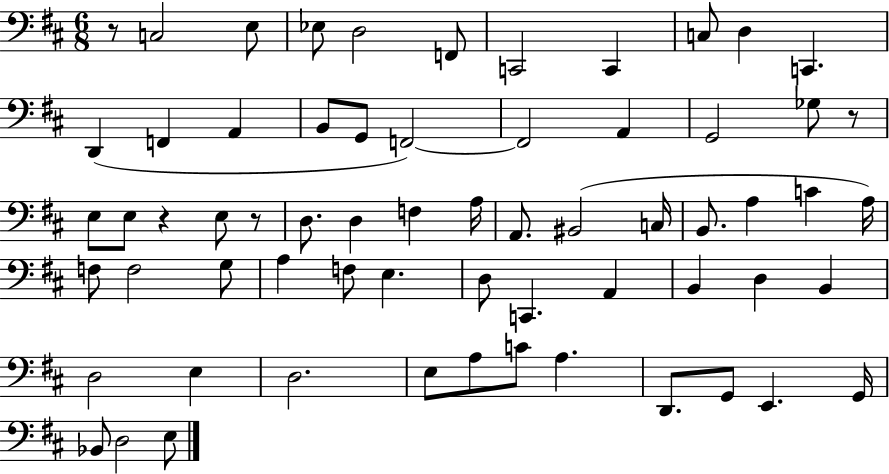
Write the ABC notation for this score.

X:1
T:
M:6/8
L:1/8
K:D clef=bass
z =C,4 E, | _E, D,4 =F,, | =C,,4 =C,,2 | =C, D,2 =C,,3 |
(D,,2 =F,,2 A,,2 | B,, G,, =F,,4-) | =F,,4 A,,2 | G,,4 _G, z |
E, E, z2 E, z | D,3/2 D,2 =F,2 A,/2 | A,,3/2 (^B,,4 =C,/2 | B,,3/2 A,2 =C2 A,/2) |
=F, =F,4 G, | A,2 =F, E,3 | D, =C,,3 A,,2 | B,,2 D,2 B,,2 |
D,4 E,2 | D,6 | E, A, =C A,3 | D,,3/2 G,, E,,3 G,,/2 |
_B,, D,4 E, |]